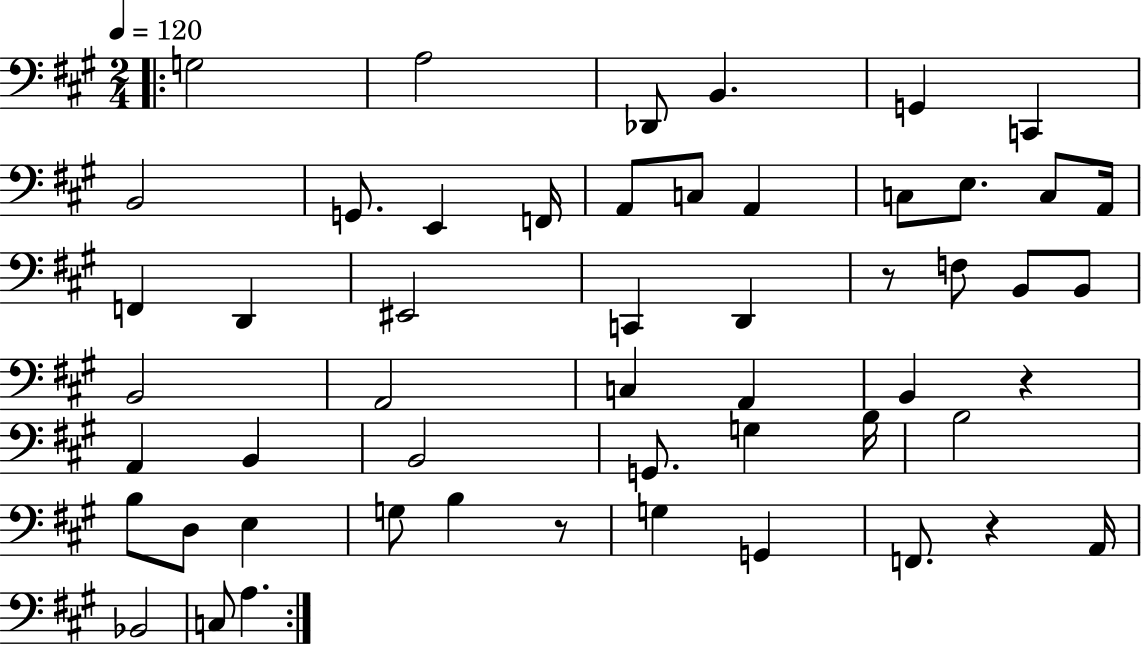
X:1
T:
M:2/4
L:1/8
Q:1/4=120
K:A clef=bass
|: =G,4 | A,4 | _D,, B,,3 | =G,,2 =C,,2 |
B,,4 | =G,,3/2 E,,2 =F,,/2 | A,, =C, A,,2 | =C, E,3/2 =C, A,,/2 |
=F,,2 D,,2 | ^E,,4 | =C,,2 D,,2 | z =F, B,, B,, |
B,,4 | A,,4 | =C,2 A,,2 | B,,2 z2 |
A,,2 B,,2 | B,,4 | =G,,3/2 =G,2 B,/2 | B,4 |
B, D, E,2 | =G, B,2 z | =G,2 =G,,2 | =F,,3/2 z2 A,,/2 |
_B,,4 | =C, A,3 :|